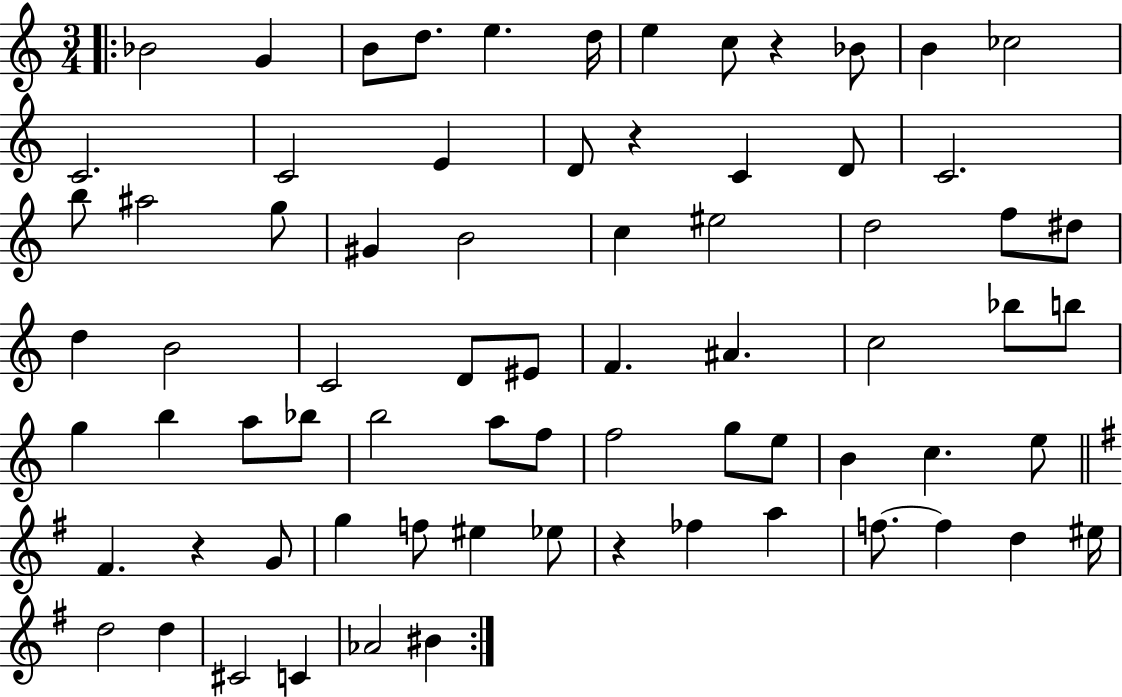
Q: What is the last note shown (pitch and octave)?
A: B#4